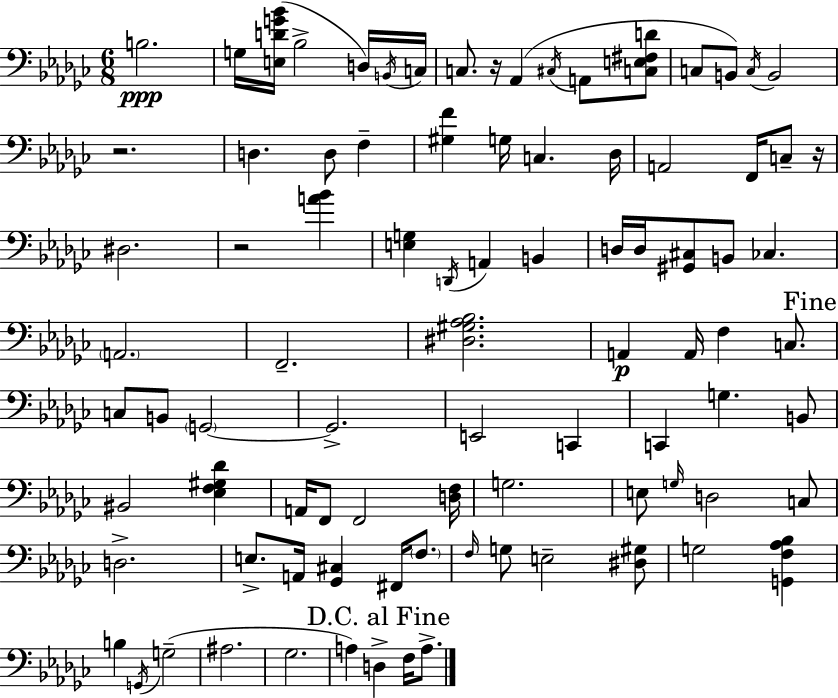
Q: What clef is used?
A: bass